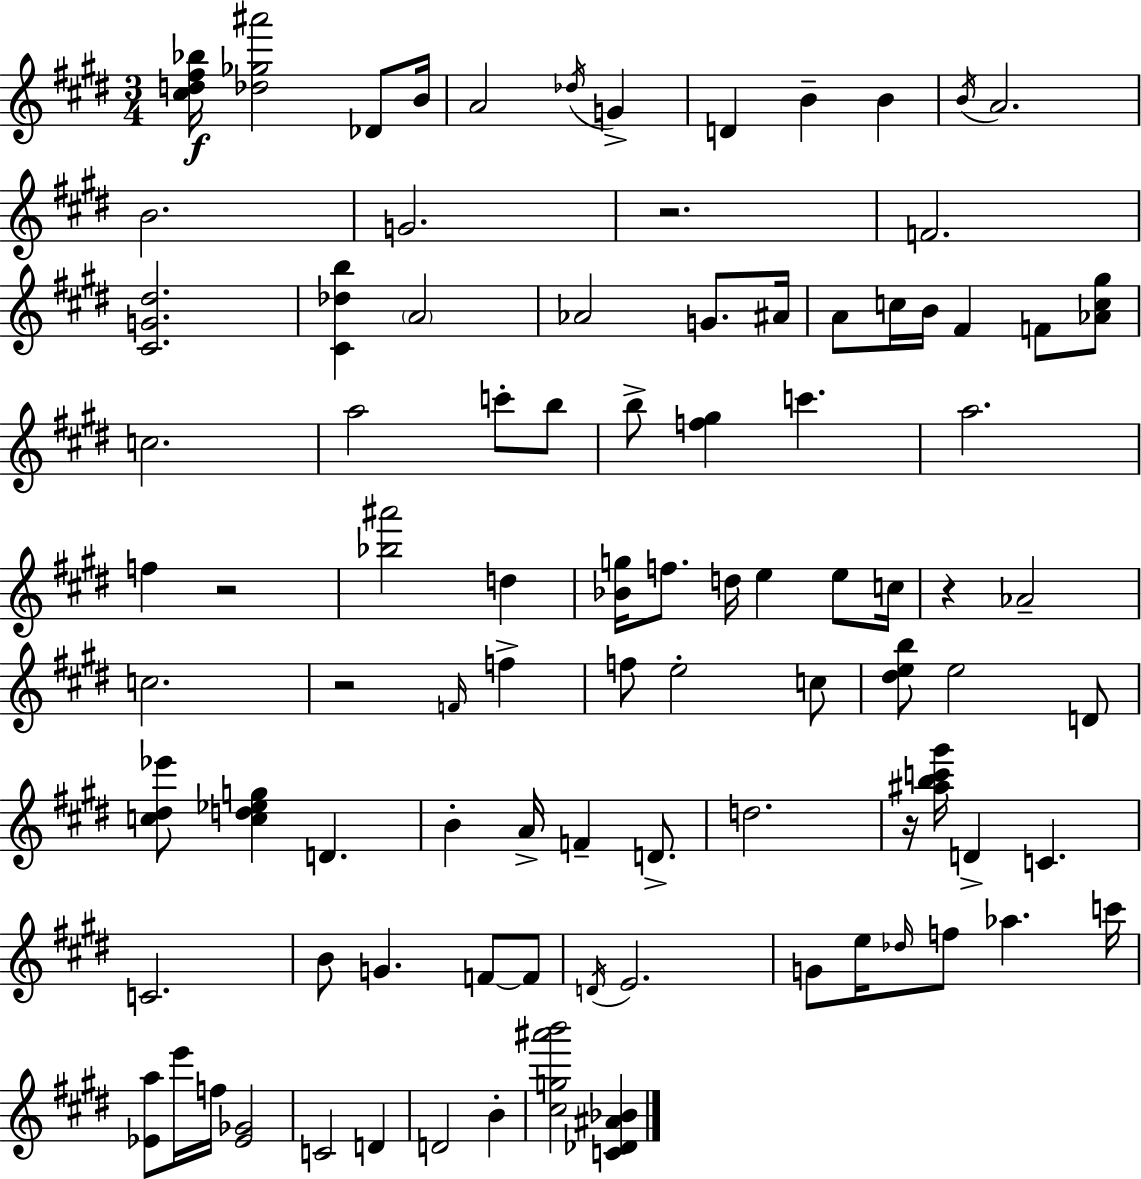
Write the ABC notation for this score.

X:1
T:
M:3/4
L:1/8
K:E
!f![c=df_b]/2 [_d_g^a']4 _D =B/2 | A4 {/_d/2} !accent!=G2 | =D2 !tenuto!B2 B2 | {/B/2} A6 |
B6 | =G6 | z6 | =F6 |
[C=Gd]6 | [C_db]2 A4 | _A4 =G3/2 ^A/2 | A =c/2 B/2 F2 =F [_A=cg] |
=c6 | a4 .=c' b | !accent!b [=fg]2 =c'3 | a6 |
=f2 z4 | [_b^a']4 =d2 | [_B=g]/2 =f3/2 =d/2 e2 e =c/2 | z2 !tenuto!_A4 |
=c6 | z4 {=F/2} !accent!=f2 | =f .e4 =c | [deb] e4 =D |
[=cd_e'] [=c=d_e=g]2 =D3 | .B2 !accent!A/2 !tenuto!=F2 !accent!=D3/2 | =d6 | z/2 [^ab=c'g']/2 !accent!=D2 =C3 |
=C6 | B =G3 =F- =F | {/=D/2} E6 | =G e/2 {_d/2} =f _a3 =c'/2 |
[_Ea] =e'/2 =f/2 [_E_G]4 | =C4 =D2 | =D4 .B2 | [c=g^a'b']4 [=C_D^A_B]2 |]